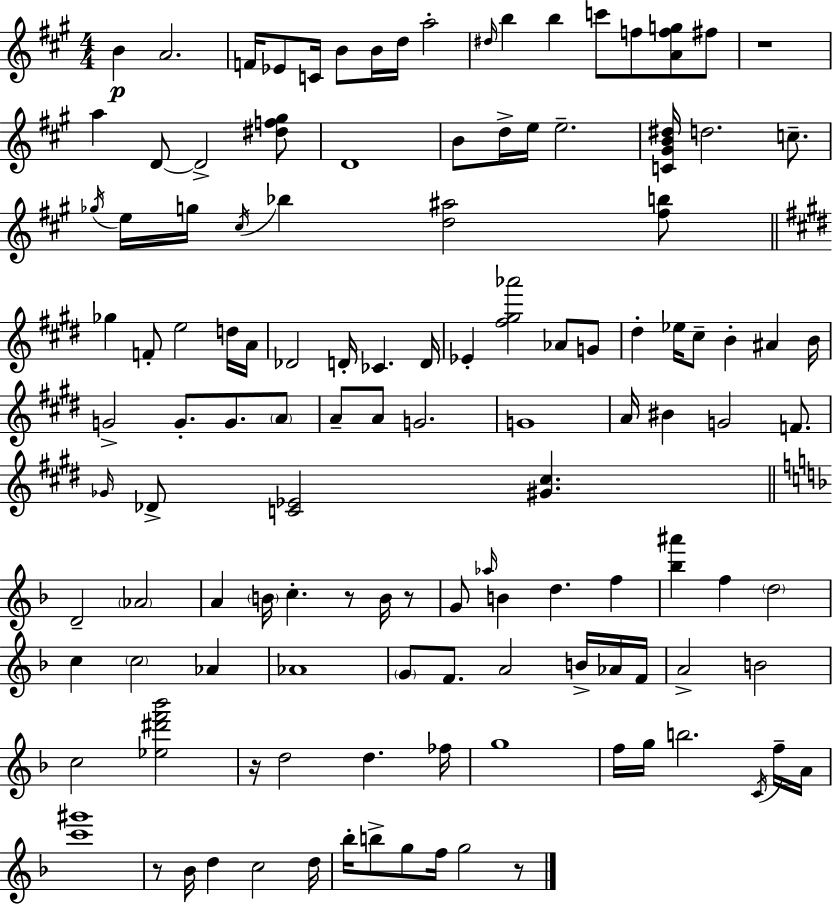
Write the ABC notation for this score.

X:1
T:
M:4/4
L:1/8
K:A
!p!B2 A6 | =F/2 _E =C/2 B B/2 d/2 .a4 | {^d/2} b2 b2 =c' =f [A=f=g] ^f | z8 |
a2 D- !accent!D4 [^d=fg] | D8 | B !accent!d/2 e/2 !tenuto!e6 | [=CGB^d]/2 =d6 !tenuto!=c3/2 |
{/_g/2} e/2 =g/2 {/c/2} _b2 [d^a]4 [f=b] ||
K:E
_g2 .=F e4 =d/2 A/2 | _D4 .=D/2 _C3 =D/2 | ._E2 [fg_a']4 _A =G | .d2 _e/2 !tenuto!c .B2 ^A2 B/2 |
!accent!=G4 .=G3/2 =G3/2 A | !tenuto!A A =G6 | =G8 | A/2 ^B2 =G4 =F3/2 |
{_G/2} !accent!_D [=C_E]4 [^G^c]3 ||
K:F
!tenuto!D4 _A4 | A2 =B/2 .c3 z =B/2 z | G {_a/2} =B2 d3 f2 | [b^a']2 f2 d4 |
c2 c4 _A2 | _A8 | G F3/2 A4 !accent!=B/2 _A/2 F/2 | !accent!A4 =B4 |
c4 [_e^d'f'b']4 | z/2 d4 d3 _f/2 | g8 | f/2 g/2 =b6 {/C/2} !tenuto!f/2 A/2 |
[c'^g']8 | z B/2 d2 c4 d/2 | .b/2 !accent!=b g f/2 g4 z |]